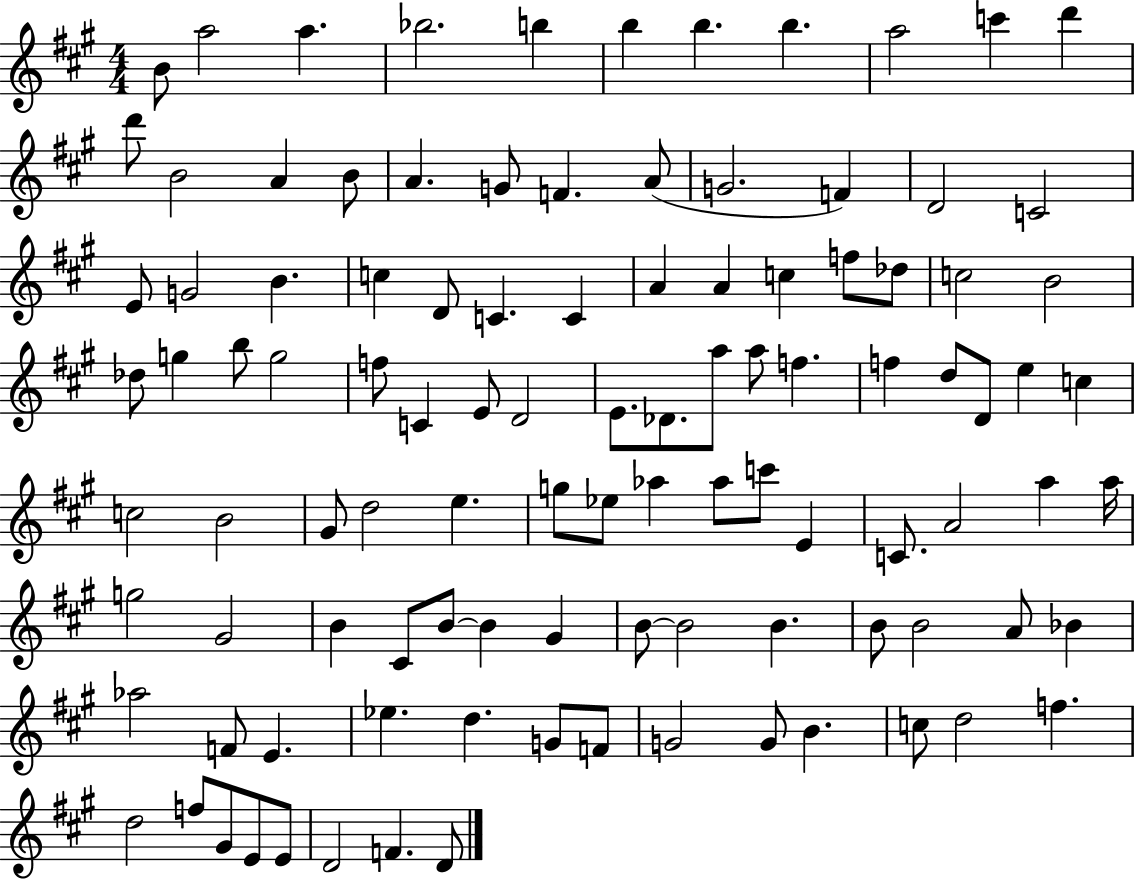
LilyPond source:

{
  \clef treble
  \numericTimeSignature
  \time 4/4
  \key a \major
  b'8 a''2 a''4. | bes''2. b''4 | b''4 b''4. b''4. | a''2 c'''4 d'''4 | \break d'''8 b'2 a'4 b'8 | a'4. g'8 f'4. a'8( | g'2. f'4) | d'2 c'2 | \break e'8 g'2 b'4. | c''4 d'8 c'4. c'4 | a'4 a'4 c''4 f''8 des''8 | c''2 b'2 | \break des''8 g''4 b''8 g''2 | f''8 c'4 e'8 d'2 | e'8. des'8. a''8 a''8 f''4. | f''4 d''8 d'8 e''4 c''4 | \break c''2 b'2 | gis'8 d''2 e''4. | g''8 ees''8 aes''4 aes''8 c'''8 e'4 | c'8. a'2 a''4 a''16 | \break g''2 gis'2 | b'4 cis'8 b'8~ b'4 gis'4 | b'8~ b'2 b'4. | b'8 b'2 a'8 bes'4 | \break aes''2 f'8 e'4. | ees''4. d''4. g'8 f'8 | g'2 g'8 b'4. | c''8 d''2 f''4. | \break d''2 f''8 gis'8 e'8 e'8 | d'2 f'4. d'8 | \bar "|."
}